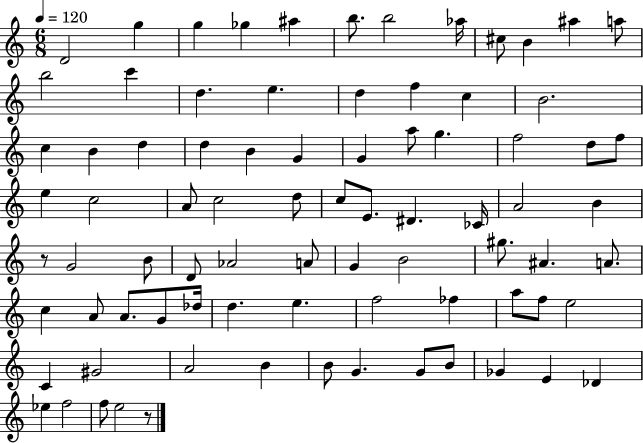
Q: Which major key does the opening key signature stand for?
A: C major